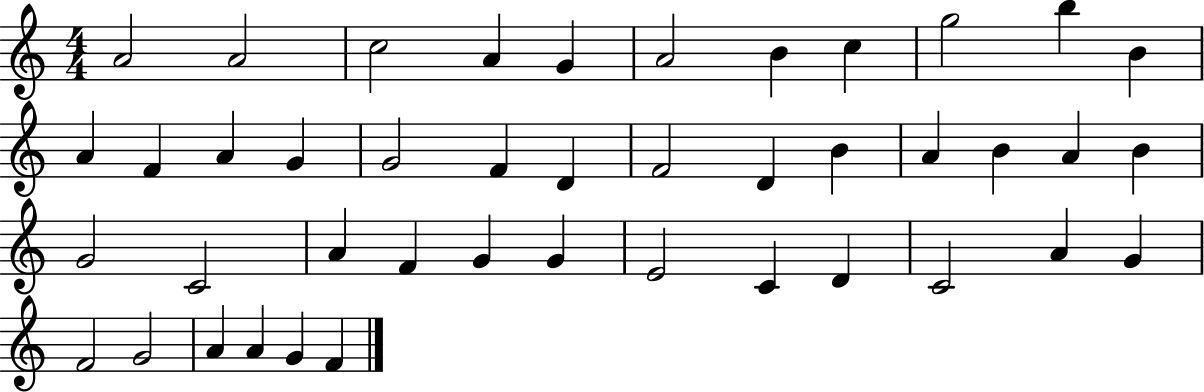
{
  \clef treble
  \numericTimeSignature
  \time 4/4
  \key c \major
  a'2 a'2 | c''2 a'4 g'4 | a'2 b'4 c''4 | g''2 b''4 b'4 | \break a'4 f'4 a'4 g'4 | g'2 f'4 d'4 | f'2 d'4 b'4 | a'4 b'4 a'4 b'4 | \break g'2 c'2 | a'4 f'4 g'4 g'4 | e'2 c'4 d'4 | c'2 a'4 g'4 | \break f'2 g'2 | a'4 a'4 g'4 f'4 | \bar "|."
}